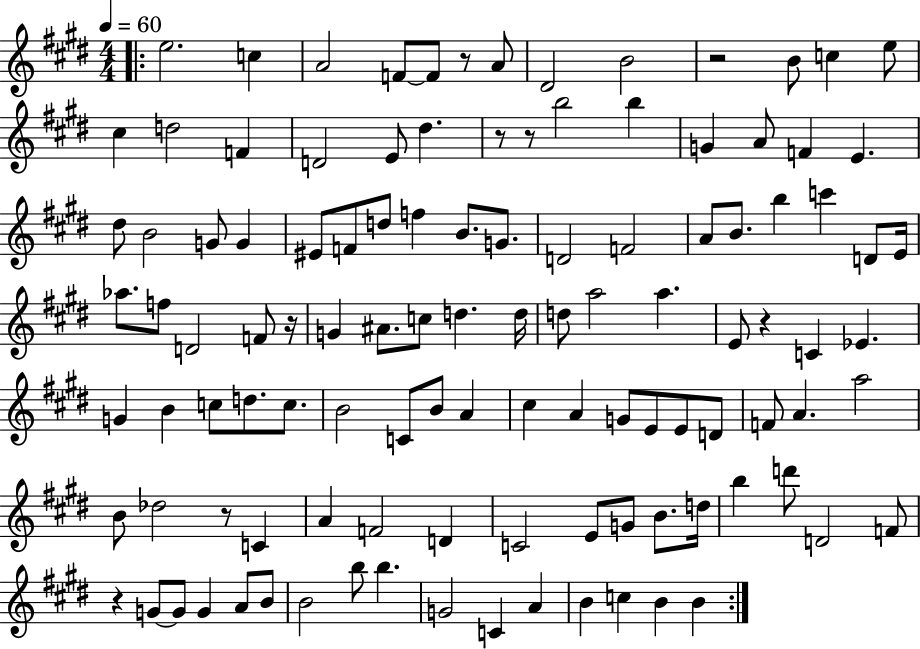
X:1
T:
M:4/4
L:1/8
Q:1/4=60
K:E
|: e6 =c2 | A4 =F- =F z A | D4 B4 | z4 B =c2 e |
c2 =d4 =F2 | =D4 E ^d3 | z z b4 b2 | =G2 A =F2 E3 |
d B4 =G =G2 | ^E =F =d =f2 B3/2 =G3/2 | =D4 =F4 | A B3/2 b2 =c'2 =D E/2 |
_a3/2 =f =D4 =F z/2 | =G2 ^A3/2 =c =d3 =d/2 | =d a4 a3 | E z2 =C2 _E3 |
=G2 B2 =c =d3/2 =c3/2 | B4 =C B A2 | c2 A2 =G E E =D | =F A3 a4 |
B _d4 z =C2 | A2 =F4 =D2 | =C4 E =G B3/2 =d/2 | b2 =d' =D4 =F |
z2 =G- =G =G2 A B | B4 b b3 | =G4 =C2 A2 | B2 =c2 B2 B2 :|